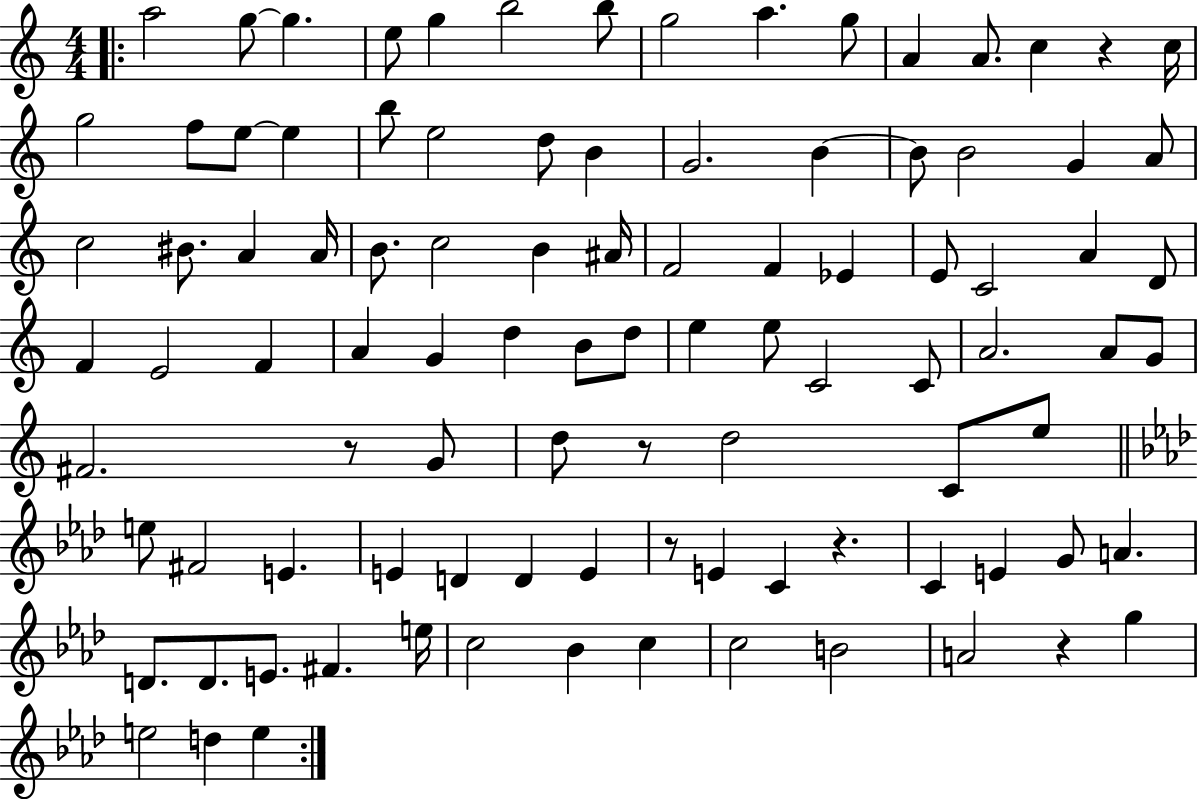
A5/h G5/e G5/q. E5/e G5/q B5/h B5/e G5/h A5/q. G5/e A4/q A4/e. C5/q R/q C5/s G5/h F5/e E5/e E5/q B5/e E5/h D5/e B4/q G4/h. B4/q B4/e B4/h G4/q A4/e C5/h B#4/e. A4/q A4/s B4/e. C5/h B4/q A#4/s F4/h F4/q Eb4/q E4/e C4/h A4/q D4/e F4/q E4/h F4/q A4/q G4/q D5/q B4/e D5/e E5/q E5/e C4/h C4/e A4/h. A4/e G4/e F#4/h. R/e G4/e D5/e R/e D5/h C4/e E5/e E5/e F#4/h E4/q. E4/q D4/q D4/q E4/q R/e E4/q C4/q R/q. C4/q E4/q G4/e A4/q. D4/e. D4/e. E4/e. F#4/q. E5/s C5/h Bb4/q C5/q C5/h B4/h A4/h R/q G5/q E5/h D5/q E5/q